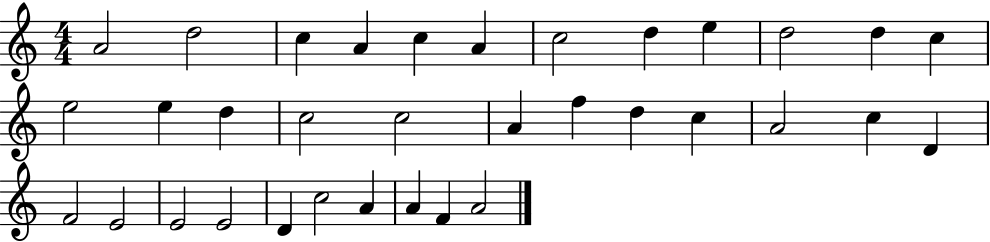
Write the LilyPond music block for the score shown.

{
  \clef treble
  \numericTimeSignature
  \time 4/4
  \key c \major
  a'2 d''2 | c''4 a'4 c''4 a'4 | c''2 d''4 e''4 | d''2 d''4 c''4 | \break e''2 e''4 d''4 | c''2 c''2 | a'4 f''4 d''4 c''4 | a'2 c''4 d'4 | \break f'2 e'2 | e'2 e'2 | d'4 c''2 a'4 | a'4 f'4 a'2 | \break \bar "|."
}